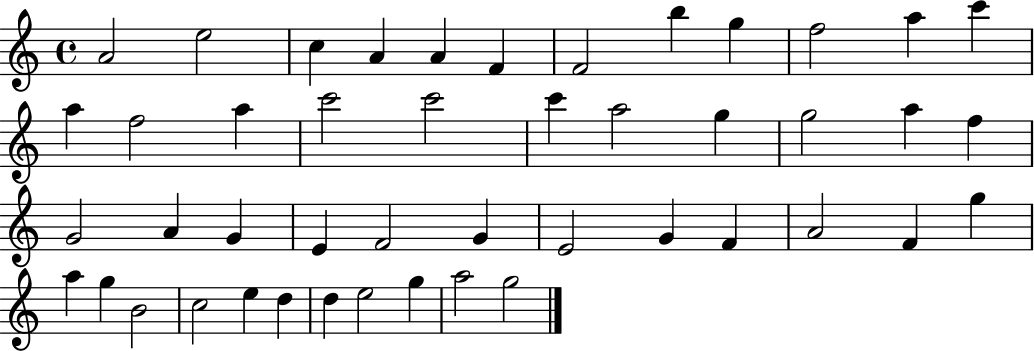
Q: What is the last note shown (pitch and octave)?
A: G5